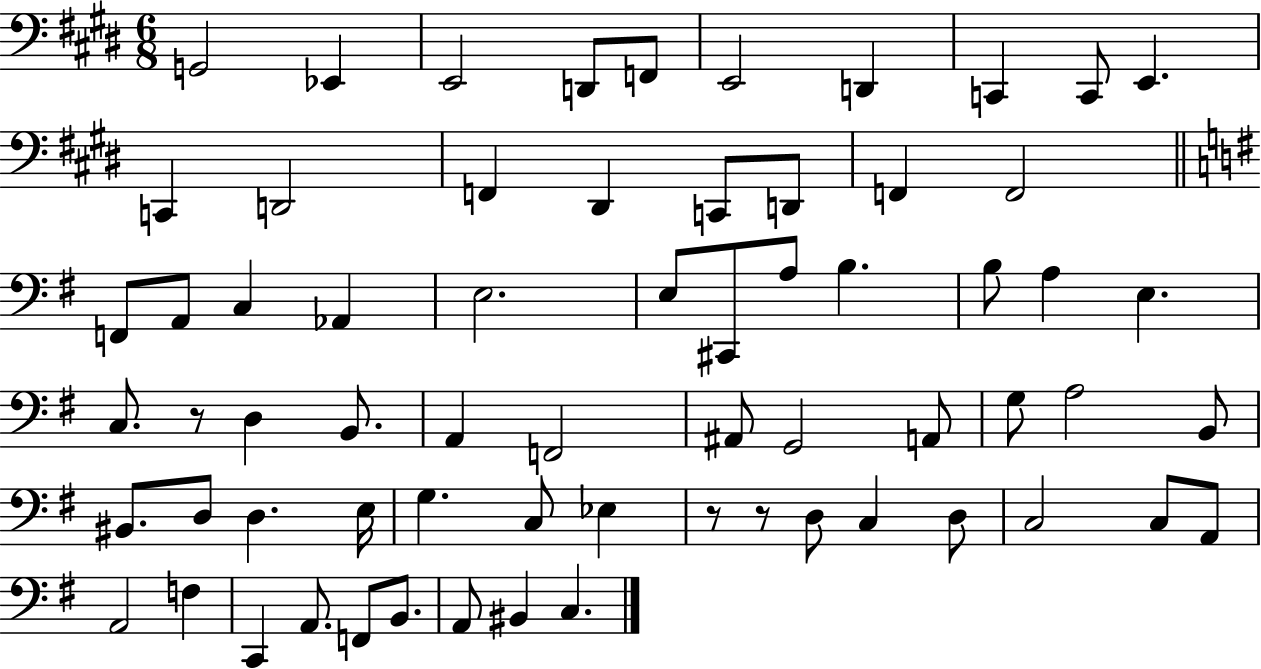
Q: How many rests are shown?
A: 3